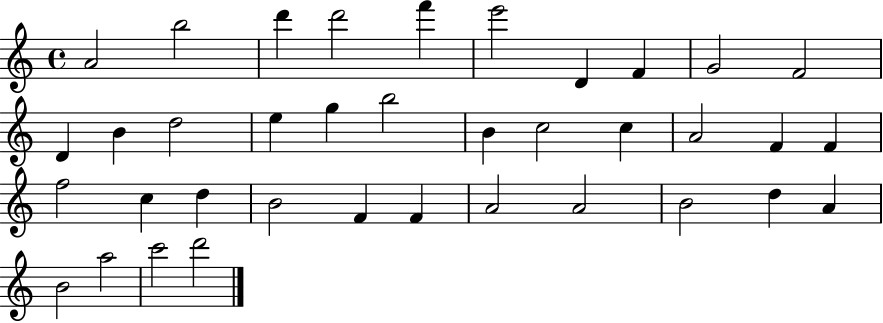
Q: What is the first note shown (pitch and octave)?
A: A4